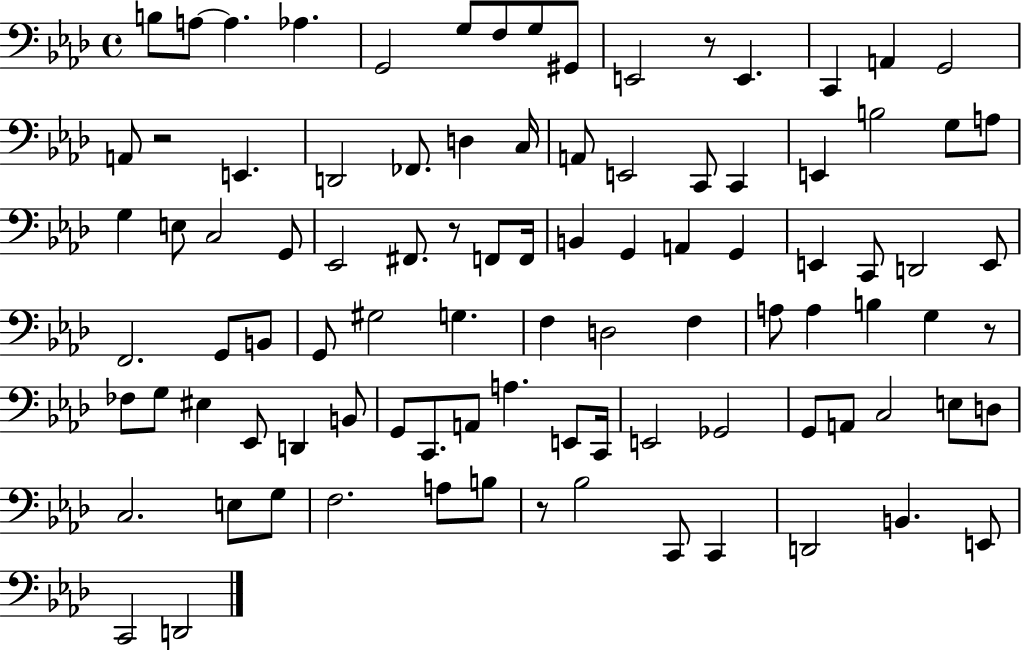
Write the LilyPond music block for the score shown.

{
  \clef bass
  \time 4/4
  \defaultTimeSignature
  \key aes \major
  b8 a8~ a4. aes4. | g,2 g8 f8 g8 gis,8 | e,2 r8 e,4. | c,4 a,4 g,2 | \break a,8 r2 e,4. | d,2 fes,8. d4 c16 | a,8 e,2 c,8 c,4 | e,4 b2 g8 a8 | \break g4 e8 c2 g,8 | ees,2 fis,8. r8 f,8 f,16 | b,4 g,4 a,4 g,4 | e,4 c,8 d,2 e,8 | \break f,2. g,8 b,8 | g,8 gis2 g4. | f4 d2 f4 | a8 a4 b4 g4 r8 | \break fes8 g8 eis4 ees,8 d,4 b,8 | g,8 c,8. a,8 a4. e,8 c,16 | e,2 ges,2 | g,8 a,8 c2 e8 d8 | \break c2. e8 g8 | f2. a8 b8 | r8 bes2 c,8 c,4 | d,2 b,4. e,8 | \break c,2 d,2 | \bar "|."
}